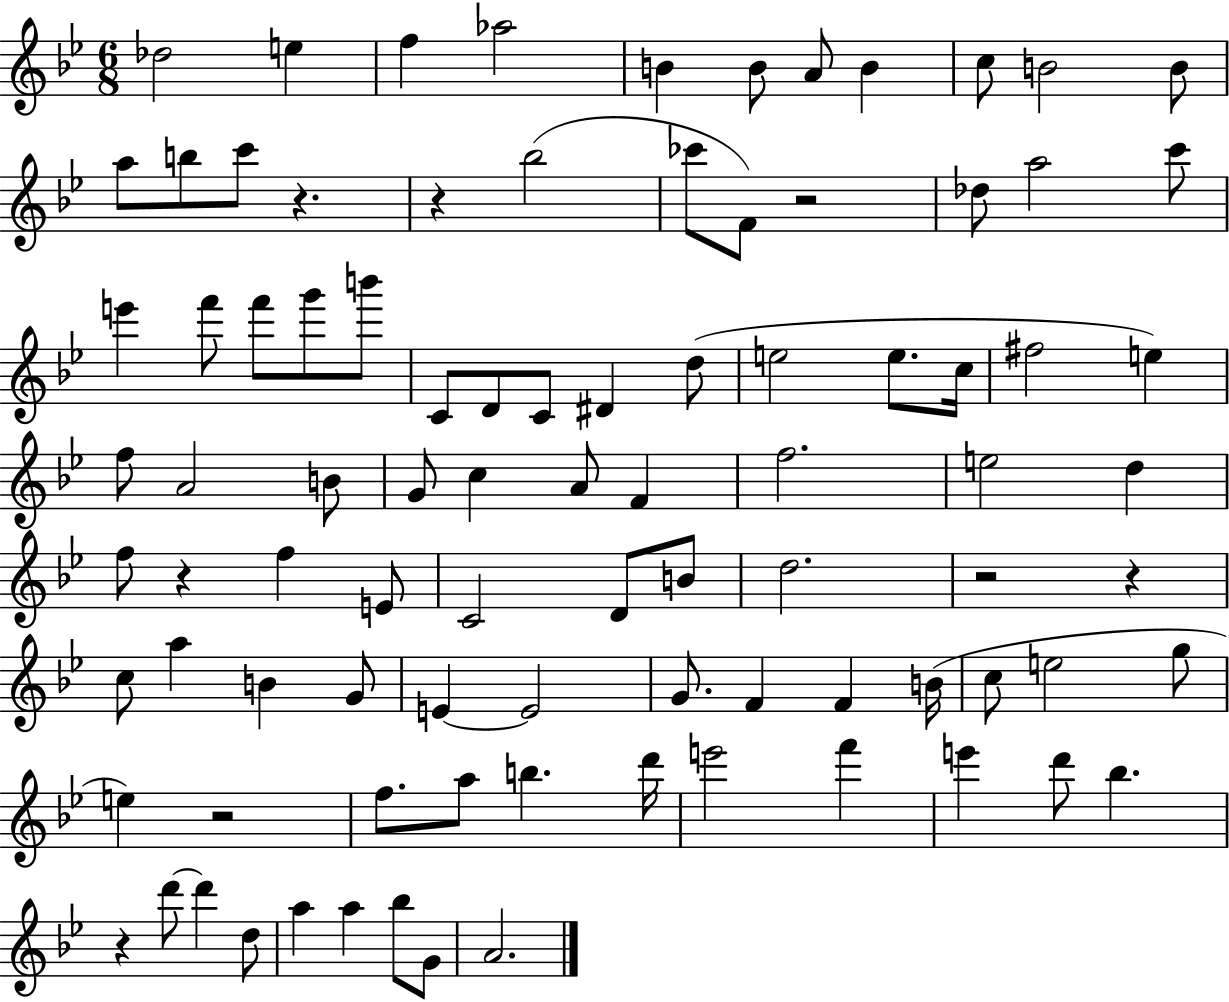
X:1
T:
M:6/8
L:1/8
K:Bb
_d4 =e2 | f2 _a4 | =B2 =B A =B2 | c =B4 =B |
a =b c' z3 | z2 (b4 | _c' F) z4 | _d a4 c' |
=e'2 f' f' g' =b' | C D C ^D2 (=d | =e4 =e3/2 c/2 | ^f4 =e2) |
f A4 =B | G c2 A F2 | f6 | =e4 d2 |
f z2 f2 =E | C4 D =B | d6 | z4 z2 |
c a2 =B2 G | =E2- =E4 | G3/2 F2 F2 (=B/2 | c =e4 g |
=e2) z4 | f3/2 a =b3 d'/2 | =e'4 f'2 | =e'2 d' b3 |
z2 d'- d'2 d | a2 a2 b G | A6 |]